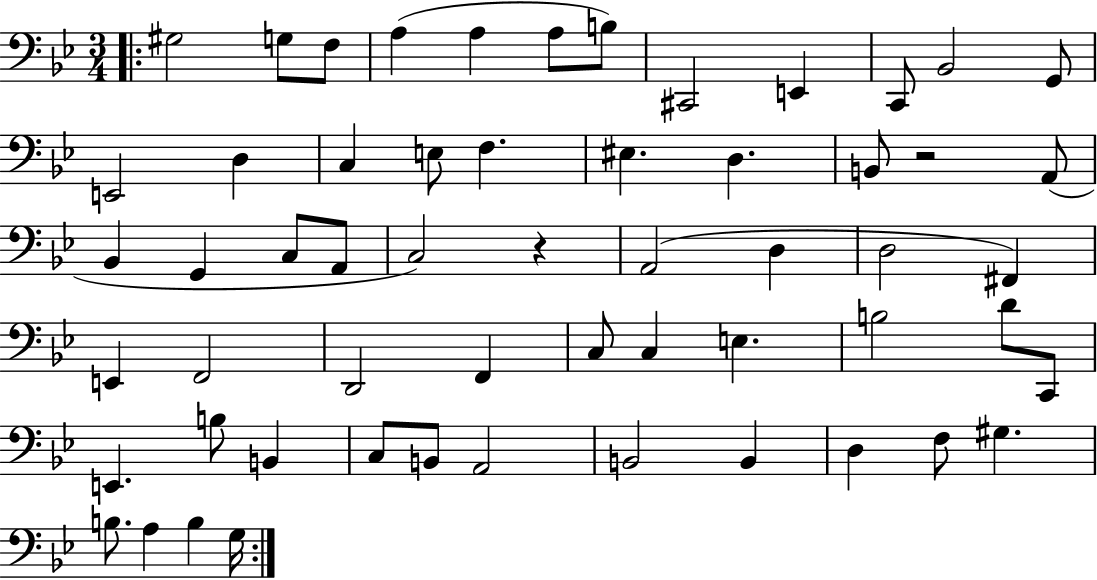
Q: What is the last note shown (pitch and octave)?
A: G3